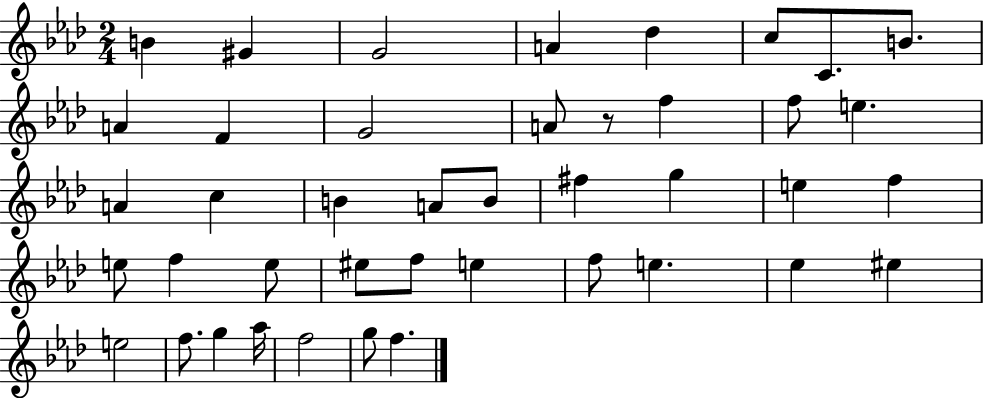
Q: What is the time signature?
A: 2/4